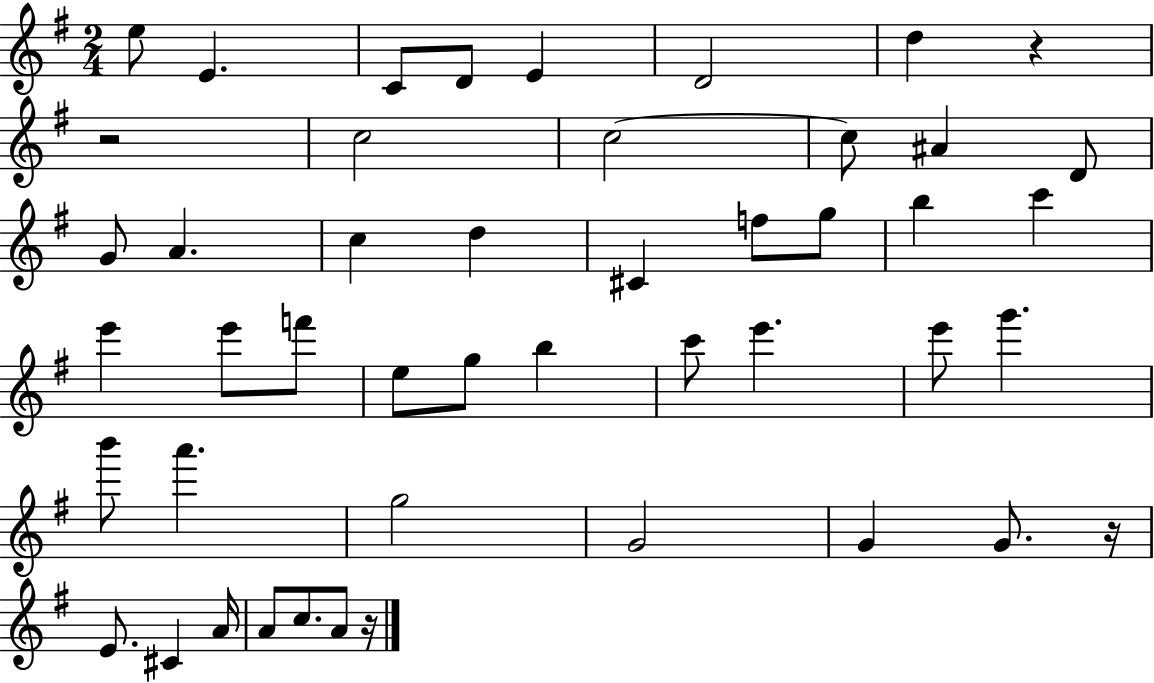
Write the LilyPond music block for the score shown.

{
  \clef treble
  \numericTimeSignature
  \time 2/4
  \key g \major
  e''8 e'4. | c'8 d'8 e'4 | d'2 | d''4 r4 | \break r2 | c''2 | c''2~ | c''8 ais'4 d'8 | \break g'8 a'4. | c''4 d''4 | cis'4 f''8 g''8 | b''4 c'''4 | \break e'''4 e'''8 f'''8 | e''8 g''8 b''4 | c'''8 e'''4. | e'''8 g'''4. | \break b'''8 a'''4. | g''2 | g'2 | g'4 g'8. r16 | \break e'8. cis'4 a'16 | a'8 c''8. a'8 r16 | \bar "|."
}